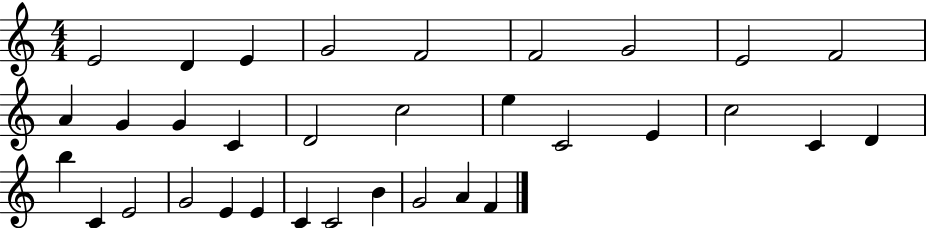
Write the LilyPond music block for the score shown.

{
  \clef treble
  \numericTimeSignature
  \time 4/4
  \key c \major
  e'2 d'4 e'4 | g'2 f'2 | f'2 g'2 | e'2 f'2 | \break a'4 g'4 g'4 c'4 | d'2 c''2 | e''4 c'2 e'4 | c''2 c'4 d'4 | \break b''4 c'4 e'2 | g'2 e'4 e'4 | c'4 c'2 b'4 | g'2 a'4 f'4 | \break \bar "|."
}